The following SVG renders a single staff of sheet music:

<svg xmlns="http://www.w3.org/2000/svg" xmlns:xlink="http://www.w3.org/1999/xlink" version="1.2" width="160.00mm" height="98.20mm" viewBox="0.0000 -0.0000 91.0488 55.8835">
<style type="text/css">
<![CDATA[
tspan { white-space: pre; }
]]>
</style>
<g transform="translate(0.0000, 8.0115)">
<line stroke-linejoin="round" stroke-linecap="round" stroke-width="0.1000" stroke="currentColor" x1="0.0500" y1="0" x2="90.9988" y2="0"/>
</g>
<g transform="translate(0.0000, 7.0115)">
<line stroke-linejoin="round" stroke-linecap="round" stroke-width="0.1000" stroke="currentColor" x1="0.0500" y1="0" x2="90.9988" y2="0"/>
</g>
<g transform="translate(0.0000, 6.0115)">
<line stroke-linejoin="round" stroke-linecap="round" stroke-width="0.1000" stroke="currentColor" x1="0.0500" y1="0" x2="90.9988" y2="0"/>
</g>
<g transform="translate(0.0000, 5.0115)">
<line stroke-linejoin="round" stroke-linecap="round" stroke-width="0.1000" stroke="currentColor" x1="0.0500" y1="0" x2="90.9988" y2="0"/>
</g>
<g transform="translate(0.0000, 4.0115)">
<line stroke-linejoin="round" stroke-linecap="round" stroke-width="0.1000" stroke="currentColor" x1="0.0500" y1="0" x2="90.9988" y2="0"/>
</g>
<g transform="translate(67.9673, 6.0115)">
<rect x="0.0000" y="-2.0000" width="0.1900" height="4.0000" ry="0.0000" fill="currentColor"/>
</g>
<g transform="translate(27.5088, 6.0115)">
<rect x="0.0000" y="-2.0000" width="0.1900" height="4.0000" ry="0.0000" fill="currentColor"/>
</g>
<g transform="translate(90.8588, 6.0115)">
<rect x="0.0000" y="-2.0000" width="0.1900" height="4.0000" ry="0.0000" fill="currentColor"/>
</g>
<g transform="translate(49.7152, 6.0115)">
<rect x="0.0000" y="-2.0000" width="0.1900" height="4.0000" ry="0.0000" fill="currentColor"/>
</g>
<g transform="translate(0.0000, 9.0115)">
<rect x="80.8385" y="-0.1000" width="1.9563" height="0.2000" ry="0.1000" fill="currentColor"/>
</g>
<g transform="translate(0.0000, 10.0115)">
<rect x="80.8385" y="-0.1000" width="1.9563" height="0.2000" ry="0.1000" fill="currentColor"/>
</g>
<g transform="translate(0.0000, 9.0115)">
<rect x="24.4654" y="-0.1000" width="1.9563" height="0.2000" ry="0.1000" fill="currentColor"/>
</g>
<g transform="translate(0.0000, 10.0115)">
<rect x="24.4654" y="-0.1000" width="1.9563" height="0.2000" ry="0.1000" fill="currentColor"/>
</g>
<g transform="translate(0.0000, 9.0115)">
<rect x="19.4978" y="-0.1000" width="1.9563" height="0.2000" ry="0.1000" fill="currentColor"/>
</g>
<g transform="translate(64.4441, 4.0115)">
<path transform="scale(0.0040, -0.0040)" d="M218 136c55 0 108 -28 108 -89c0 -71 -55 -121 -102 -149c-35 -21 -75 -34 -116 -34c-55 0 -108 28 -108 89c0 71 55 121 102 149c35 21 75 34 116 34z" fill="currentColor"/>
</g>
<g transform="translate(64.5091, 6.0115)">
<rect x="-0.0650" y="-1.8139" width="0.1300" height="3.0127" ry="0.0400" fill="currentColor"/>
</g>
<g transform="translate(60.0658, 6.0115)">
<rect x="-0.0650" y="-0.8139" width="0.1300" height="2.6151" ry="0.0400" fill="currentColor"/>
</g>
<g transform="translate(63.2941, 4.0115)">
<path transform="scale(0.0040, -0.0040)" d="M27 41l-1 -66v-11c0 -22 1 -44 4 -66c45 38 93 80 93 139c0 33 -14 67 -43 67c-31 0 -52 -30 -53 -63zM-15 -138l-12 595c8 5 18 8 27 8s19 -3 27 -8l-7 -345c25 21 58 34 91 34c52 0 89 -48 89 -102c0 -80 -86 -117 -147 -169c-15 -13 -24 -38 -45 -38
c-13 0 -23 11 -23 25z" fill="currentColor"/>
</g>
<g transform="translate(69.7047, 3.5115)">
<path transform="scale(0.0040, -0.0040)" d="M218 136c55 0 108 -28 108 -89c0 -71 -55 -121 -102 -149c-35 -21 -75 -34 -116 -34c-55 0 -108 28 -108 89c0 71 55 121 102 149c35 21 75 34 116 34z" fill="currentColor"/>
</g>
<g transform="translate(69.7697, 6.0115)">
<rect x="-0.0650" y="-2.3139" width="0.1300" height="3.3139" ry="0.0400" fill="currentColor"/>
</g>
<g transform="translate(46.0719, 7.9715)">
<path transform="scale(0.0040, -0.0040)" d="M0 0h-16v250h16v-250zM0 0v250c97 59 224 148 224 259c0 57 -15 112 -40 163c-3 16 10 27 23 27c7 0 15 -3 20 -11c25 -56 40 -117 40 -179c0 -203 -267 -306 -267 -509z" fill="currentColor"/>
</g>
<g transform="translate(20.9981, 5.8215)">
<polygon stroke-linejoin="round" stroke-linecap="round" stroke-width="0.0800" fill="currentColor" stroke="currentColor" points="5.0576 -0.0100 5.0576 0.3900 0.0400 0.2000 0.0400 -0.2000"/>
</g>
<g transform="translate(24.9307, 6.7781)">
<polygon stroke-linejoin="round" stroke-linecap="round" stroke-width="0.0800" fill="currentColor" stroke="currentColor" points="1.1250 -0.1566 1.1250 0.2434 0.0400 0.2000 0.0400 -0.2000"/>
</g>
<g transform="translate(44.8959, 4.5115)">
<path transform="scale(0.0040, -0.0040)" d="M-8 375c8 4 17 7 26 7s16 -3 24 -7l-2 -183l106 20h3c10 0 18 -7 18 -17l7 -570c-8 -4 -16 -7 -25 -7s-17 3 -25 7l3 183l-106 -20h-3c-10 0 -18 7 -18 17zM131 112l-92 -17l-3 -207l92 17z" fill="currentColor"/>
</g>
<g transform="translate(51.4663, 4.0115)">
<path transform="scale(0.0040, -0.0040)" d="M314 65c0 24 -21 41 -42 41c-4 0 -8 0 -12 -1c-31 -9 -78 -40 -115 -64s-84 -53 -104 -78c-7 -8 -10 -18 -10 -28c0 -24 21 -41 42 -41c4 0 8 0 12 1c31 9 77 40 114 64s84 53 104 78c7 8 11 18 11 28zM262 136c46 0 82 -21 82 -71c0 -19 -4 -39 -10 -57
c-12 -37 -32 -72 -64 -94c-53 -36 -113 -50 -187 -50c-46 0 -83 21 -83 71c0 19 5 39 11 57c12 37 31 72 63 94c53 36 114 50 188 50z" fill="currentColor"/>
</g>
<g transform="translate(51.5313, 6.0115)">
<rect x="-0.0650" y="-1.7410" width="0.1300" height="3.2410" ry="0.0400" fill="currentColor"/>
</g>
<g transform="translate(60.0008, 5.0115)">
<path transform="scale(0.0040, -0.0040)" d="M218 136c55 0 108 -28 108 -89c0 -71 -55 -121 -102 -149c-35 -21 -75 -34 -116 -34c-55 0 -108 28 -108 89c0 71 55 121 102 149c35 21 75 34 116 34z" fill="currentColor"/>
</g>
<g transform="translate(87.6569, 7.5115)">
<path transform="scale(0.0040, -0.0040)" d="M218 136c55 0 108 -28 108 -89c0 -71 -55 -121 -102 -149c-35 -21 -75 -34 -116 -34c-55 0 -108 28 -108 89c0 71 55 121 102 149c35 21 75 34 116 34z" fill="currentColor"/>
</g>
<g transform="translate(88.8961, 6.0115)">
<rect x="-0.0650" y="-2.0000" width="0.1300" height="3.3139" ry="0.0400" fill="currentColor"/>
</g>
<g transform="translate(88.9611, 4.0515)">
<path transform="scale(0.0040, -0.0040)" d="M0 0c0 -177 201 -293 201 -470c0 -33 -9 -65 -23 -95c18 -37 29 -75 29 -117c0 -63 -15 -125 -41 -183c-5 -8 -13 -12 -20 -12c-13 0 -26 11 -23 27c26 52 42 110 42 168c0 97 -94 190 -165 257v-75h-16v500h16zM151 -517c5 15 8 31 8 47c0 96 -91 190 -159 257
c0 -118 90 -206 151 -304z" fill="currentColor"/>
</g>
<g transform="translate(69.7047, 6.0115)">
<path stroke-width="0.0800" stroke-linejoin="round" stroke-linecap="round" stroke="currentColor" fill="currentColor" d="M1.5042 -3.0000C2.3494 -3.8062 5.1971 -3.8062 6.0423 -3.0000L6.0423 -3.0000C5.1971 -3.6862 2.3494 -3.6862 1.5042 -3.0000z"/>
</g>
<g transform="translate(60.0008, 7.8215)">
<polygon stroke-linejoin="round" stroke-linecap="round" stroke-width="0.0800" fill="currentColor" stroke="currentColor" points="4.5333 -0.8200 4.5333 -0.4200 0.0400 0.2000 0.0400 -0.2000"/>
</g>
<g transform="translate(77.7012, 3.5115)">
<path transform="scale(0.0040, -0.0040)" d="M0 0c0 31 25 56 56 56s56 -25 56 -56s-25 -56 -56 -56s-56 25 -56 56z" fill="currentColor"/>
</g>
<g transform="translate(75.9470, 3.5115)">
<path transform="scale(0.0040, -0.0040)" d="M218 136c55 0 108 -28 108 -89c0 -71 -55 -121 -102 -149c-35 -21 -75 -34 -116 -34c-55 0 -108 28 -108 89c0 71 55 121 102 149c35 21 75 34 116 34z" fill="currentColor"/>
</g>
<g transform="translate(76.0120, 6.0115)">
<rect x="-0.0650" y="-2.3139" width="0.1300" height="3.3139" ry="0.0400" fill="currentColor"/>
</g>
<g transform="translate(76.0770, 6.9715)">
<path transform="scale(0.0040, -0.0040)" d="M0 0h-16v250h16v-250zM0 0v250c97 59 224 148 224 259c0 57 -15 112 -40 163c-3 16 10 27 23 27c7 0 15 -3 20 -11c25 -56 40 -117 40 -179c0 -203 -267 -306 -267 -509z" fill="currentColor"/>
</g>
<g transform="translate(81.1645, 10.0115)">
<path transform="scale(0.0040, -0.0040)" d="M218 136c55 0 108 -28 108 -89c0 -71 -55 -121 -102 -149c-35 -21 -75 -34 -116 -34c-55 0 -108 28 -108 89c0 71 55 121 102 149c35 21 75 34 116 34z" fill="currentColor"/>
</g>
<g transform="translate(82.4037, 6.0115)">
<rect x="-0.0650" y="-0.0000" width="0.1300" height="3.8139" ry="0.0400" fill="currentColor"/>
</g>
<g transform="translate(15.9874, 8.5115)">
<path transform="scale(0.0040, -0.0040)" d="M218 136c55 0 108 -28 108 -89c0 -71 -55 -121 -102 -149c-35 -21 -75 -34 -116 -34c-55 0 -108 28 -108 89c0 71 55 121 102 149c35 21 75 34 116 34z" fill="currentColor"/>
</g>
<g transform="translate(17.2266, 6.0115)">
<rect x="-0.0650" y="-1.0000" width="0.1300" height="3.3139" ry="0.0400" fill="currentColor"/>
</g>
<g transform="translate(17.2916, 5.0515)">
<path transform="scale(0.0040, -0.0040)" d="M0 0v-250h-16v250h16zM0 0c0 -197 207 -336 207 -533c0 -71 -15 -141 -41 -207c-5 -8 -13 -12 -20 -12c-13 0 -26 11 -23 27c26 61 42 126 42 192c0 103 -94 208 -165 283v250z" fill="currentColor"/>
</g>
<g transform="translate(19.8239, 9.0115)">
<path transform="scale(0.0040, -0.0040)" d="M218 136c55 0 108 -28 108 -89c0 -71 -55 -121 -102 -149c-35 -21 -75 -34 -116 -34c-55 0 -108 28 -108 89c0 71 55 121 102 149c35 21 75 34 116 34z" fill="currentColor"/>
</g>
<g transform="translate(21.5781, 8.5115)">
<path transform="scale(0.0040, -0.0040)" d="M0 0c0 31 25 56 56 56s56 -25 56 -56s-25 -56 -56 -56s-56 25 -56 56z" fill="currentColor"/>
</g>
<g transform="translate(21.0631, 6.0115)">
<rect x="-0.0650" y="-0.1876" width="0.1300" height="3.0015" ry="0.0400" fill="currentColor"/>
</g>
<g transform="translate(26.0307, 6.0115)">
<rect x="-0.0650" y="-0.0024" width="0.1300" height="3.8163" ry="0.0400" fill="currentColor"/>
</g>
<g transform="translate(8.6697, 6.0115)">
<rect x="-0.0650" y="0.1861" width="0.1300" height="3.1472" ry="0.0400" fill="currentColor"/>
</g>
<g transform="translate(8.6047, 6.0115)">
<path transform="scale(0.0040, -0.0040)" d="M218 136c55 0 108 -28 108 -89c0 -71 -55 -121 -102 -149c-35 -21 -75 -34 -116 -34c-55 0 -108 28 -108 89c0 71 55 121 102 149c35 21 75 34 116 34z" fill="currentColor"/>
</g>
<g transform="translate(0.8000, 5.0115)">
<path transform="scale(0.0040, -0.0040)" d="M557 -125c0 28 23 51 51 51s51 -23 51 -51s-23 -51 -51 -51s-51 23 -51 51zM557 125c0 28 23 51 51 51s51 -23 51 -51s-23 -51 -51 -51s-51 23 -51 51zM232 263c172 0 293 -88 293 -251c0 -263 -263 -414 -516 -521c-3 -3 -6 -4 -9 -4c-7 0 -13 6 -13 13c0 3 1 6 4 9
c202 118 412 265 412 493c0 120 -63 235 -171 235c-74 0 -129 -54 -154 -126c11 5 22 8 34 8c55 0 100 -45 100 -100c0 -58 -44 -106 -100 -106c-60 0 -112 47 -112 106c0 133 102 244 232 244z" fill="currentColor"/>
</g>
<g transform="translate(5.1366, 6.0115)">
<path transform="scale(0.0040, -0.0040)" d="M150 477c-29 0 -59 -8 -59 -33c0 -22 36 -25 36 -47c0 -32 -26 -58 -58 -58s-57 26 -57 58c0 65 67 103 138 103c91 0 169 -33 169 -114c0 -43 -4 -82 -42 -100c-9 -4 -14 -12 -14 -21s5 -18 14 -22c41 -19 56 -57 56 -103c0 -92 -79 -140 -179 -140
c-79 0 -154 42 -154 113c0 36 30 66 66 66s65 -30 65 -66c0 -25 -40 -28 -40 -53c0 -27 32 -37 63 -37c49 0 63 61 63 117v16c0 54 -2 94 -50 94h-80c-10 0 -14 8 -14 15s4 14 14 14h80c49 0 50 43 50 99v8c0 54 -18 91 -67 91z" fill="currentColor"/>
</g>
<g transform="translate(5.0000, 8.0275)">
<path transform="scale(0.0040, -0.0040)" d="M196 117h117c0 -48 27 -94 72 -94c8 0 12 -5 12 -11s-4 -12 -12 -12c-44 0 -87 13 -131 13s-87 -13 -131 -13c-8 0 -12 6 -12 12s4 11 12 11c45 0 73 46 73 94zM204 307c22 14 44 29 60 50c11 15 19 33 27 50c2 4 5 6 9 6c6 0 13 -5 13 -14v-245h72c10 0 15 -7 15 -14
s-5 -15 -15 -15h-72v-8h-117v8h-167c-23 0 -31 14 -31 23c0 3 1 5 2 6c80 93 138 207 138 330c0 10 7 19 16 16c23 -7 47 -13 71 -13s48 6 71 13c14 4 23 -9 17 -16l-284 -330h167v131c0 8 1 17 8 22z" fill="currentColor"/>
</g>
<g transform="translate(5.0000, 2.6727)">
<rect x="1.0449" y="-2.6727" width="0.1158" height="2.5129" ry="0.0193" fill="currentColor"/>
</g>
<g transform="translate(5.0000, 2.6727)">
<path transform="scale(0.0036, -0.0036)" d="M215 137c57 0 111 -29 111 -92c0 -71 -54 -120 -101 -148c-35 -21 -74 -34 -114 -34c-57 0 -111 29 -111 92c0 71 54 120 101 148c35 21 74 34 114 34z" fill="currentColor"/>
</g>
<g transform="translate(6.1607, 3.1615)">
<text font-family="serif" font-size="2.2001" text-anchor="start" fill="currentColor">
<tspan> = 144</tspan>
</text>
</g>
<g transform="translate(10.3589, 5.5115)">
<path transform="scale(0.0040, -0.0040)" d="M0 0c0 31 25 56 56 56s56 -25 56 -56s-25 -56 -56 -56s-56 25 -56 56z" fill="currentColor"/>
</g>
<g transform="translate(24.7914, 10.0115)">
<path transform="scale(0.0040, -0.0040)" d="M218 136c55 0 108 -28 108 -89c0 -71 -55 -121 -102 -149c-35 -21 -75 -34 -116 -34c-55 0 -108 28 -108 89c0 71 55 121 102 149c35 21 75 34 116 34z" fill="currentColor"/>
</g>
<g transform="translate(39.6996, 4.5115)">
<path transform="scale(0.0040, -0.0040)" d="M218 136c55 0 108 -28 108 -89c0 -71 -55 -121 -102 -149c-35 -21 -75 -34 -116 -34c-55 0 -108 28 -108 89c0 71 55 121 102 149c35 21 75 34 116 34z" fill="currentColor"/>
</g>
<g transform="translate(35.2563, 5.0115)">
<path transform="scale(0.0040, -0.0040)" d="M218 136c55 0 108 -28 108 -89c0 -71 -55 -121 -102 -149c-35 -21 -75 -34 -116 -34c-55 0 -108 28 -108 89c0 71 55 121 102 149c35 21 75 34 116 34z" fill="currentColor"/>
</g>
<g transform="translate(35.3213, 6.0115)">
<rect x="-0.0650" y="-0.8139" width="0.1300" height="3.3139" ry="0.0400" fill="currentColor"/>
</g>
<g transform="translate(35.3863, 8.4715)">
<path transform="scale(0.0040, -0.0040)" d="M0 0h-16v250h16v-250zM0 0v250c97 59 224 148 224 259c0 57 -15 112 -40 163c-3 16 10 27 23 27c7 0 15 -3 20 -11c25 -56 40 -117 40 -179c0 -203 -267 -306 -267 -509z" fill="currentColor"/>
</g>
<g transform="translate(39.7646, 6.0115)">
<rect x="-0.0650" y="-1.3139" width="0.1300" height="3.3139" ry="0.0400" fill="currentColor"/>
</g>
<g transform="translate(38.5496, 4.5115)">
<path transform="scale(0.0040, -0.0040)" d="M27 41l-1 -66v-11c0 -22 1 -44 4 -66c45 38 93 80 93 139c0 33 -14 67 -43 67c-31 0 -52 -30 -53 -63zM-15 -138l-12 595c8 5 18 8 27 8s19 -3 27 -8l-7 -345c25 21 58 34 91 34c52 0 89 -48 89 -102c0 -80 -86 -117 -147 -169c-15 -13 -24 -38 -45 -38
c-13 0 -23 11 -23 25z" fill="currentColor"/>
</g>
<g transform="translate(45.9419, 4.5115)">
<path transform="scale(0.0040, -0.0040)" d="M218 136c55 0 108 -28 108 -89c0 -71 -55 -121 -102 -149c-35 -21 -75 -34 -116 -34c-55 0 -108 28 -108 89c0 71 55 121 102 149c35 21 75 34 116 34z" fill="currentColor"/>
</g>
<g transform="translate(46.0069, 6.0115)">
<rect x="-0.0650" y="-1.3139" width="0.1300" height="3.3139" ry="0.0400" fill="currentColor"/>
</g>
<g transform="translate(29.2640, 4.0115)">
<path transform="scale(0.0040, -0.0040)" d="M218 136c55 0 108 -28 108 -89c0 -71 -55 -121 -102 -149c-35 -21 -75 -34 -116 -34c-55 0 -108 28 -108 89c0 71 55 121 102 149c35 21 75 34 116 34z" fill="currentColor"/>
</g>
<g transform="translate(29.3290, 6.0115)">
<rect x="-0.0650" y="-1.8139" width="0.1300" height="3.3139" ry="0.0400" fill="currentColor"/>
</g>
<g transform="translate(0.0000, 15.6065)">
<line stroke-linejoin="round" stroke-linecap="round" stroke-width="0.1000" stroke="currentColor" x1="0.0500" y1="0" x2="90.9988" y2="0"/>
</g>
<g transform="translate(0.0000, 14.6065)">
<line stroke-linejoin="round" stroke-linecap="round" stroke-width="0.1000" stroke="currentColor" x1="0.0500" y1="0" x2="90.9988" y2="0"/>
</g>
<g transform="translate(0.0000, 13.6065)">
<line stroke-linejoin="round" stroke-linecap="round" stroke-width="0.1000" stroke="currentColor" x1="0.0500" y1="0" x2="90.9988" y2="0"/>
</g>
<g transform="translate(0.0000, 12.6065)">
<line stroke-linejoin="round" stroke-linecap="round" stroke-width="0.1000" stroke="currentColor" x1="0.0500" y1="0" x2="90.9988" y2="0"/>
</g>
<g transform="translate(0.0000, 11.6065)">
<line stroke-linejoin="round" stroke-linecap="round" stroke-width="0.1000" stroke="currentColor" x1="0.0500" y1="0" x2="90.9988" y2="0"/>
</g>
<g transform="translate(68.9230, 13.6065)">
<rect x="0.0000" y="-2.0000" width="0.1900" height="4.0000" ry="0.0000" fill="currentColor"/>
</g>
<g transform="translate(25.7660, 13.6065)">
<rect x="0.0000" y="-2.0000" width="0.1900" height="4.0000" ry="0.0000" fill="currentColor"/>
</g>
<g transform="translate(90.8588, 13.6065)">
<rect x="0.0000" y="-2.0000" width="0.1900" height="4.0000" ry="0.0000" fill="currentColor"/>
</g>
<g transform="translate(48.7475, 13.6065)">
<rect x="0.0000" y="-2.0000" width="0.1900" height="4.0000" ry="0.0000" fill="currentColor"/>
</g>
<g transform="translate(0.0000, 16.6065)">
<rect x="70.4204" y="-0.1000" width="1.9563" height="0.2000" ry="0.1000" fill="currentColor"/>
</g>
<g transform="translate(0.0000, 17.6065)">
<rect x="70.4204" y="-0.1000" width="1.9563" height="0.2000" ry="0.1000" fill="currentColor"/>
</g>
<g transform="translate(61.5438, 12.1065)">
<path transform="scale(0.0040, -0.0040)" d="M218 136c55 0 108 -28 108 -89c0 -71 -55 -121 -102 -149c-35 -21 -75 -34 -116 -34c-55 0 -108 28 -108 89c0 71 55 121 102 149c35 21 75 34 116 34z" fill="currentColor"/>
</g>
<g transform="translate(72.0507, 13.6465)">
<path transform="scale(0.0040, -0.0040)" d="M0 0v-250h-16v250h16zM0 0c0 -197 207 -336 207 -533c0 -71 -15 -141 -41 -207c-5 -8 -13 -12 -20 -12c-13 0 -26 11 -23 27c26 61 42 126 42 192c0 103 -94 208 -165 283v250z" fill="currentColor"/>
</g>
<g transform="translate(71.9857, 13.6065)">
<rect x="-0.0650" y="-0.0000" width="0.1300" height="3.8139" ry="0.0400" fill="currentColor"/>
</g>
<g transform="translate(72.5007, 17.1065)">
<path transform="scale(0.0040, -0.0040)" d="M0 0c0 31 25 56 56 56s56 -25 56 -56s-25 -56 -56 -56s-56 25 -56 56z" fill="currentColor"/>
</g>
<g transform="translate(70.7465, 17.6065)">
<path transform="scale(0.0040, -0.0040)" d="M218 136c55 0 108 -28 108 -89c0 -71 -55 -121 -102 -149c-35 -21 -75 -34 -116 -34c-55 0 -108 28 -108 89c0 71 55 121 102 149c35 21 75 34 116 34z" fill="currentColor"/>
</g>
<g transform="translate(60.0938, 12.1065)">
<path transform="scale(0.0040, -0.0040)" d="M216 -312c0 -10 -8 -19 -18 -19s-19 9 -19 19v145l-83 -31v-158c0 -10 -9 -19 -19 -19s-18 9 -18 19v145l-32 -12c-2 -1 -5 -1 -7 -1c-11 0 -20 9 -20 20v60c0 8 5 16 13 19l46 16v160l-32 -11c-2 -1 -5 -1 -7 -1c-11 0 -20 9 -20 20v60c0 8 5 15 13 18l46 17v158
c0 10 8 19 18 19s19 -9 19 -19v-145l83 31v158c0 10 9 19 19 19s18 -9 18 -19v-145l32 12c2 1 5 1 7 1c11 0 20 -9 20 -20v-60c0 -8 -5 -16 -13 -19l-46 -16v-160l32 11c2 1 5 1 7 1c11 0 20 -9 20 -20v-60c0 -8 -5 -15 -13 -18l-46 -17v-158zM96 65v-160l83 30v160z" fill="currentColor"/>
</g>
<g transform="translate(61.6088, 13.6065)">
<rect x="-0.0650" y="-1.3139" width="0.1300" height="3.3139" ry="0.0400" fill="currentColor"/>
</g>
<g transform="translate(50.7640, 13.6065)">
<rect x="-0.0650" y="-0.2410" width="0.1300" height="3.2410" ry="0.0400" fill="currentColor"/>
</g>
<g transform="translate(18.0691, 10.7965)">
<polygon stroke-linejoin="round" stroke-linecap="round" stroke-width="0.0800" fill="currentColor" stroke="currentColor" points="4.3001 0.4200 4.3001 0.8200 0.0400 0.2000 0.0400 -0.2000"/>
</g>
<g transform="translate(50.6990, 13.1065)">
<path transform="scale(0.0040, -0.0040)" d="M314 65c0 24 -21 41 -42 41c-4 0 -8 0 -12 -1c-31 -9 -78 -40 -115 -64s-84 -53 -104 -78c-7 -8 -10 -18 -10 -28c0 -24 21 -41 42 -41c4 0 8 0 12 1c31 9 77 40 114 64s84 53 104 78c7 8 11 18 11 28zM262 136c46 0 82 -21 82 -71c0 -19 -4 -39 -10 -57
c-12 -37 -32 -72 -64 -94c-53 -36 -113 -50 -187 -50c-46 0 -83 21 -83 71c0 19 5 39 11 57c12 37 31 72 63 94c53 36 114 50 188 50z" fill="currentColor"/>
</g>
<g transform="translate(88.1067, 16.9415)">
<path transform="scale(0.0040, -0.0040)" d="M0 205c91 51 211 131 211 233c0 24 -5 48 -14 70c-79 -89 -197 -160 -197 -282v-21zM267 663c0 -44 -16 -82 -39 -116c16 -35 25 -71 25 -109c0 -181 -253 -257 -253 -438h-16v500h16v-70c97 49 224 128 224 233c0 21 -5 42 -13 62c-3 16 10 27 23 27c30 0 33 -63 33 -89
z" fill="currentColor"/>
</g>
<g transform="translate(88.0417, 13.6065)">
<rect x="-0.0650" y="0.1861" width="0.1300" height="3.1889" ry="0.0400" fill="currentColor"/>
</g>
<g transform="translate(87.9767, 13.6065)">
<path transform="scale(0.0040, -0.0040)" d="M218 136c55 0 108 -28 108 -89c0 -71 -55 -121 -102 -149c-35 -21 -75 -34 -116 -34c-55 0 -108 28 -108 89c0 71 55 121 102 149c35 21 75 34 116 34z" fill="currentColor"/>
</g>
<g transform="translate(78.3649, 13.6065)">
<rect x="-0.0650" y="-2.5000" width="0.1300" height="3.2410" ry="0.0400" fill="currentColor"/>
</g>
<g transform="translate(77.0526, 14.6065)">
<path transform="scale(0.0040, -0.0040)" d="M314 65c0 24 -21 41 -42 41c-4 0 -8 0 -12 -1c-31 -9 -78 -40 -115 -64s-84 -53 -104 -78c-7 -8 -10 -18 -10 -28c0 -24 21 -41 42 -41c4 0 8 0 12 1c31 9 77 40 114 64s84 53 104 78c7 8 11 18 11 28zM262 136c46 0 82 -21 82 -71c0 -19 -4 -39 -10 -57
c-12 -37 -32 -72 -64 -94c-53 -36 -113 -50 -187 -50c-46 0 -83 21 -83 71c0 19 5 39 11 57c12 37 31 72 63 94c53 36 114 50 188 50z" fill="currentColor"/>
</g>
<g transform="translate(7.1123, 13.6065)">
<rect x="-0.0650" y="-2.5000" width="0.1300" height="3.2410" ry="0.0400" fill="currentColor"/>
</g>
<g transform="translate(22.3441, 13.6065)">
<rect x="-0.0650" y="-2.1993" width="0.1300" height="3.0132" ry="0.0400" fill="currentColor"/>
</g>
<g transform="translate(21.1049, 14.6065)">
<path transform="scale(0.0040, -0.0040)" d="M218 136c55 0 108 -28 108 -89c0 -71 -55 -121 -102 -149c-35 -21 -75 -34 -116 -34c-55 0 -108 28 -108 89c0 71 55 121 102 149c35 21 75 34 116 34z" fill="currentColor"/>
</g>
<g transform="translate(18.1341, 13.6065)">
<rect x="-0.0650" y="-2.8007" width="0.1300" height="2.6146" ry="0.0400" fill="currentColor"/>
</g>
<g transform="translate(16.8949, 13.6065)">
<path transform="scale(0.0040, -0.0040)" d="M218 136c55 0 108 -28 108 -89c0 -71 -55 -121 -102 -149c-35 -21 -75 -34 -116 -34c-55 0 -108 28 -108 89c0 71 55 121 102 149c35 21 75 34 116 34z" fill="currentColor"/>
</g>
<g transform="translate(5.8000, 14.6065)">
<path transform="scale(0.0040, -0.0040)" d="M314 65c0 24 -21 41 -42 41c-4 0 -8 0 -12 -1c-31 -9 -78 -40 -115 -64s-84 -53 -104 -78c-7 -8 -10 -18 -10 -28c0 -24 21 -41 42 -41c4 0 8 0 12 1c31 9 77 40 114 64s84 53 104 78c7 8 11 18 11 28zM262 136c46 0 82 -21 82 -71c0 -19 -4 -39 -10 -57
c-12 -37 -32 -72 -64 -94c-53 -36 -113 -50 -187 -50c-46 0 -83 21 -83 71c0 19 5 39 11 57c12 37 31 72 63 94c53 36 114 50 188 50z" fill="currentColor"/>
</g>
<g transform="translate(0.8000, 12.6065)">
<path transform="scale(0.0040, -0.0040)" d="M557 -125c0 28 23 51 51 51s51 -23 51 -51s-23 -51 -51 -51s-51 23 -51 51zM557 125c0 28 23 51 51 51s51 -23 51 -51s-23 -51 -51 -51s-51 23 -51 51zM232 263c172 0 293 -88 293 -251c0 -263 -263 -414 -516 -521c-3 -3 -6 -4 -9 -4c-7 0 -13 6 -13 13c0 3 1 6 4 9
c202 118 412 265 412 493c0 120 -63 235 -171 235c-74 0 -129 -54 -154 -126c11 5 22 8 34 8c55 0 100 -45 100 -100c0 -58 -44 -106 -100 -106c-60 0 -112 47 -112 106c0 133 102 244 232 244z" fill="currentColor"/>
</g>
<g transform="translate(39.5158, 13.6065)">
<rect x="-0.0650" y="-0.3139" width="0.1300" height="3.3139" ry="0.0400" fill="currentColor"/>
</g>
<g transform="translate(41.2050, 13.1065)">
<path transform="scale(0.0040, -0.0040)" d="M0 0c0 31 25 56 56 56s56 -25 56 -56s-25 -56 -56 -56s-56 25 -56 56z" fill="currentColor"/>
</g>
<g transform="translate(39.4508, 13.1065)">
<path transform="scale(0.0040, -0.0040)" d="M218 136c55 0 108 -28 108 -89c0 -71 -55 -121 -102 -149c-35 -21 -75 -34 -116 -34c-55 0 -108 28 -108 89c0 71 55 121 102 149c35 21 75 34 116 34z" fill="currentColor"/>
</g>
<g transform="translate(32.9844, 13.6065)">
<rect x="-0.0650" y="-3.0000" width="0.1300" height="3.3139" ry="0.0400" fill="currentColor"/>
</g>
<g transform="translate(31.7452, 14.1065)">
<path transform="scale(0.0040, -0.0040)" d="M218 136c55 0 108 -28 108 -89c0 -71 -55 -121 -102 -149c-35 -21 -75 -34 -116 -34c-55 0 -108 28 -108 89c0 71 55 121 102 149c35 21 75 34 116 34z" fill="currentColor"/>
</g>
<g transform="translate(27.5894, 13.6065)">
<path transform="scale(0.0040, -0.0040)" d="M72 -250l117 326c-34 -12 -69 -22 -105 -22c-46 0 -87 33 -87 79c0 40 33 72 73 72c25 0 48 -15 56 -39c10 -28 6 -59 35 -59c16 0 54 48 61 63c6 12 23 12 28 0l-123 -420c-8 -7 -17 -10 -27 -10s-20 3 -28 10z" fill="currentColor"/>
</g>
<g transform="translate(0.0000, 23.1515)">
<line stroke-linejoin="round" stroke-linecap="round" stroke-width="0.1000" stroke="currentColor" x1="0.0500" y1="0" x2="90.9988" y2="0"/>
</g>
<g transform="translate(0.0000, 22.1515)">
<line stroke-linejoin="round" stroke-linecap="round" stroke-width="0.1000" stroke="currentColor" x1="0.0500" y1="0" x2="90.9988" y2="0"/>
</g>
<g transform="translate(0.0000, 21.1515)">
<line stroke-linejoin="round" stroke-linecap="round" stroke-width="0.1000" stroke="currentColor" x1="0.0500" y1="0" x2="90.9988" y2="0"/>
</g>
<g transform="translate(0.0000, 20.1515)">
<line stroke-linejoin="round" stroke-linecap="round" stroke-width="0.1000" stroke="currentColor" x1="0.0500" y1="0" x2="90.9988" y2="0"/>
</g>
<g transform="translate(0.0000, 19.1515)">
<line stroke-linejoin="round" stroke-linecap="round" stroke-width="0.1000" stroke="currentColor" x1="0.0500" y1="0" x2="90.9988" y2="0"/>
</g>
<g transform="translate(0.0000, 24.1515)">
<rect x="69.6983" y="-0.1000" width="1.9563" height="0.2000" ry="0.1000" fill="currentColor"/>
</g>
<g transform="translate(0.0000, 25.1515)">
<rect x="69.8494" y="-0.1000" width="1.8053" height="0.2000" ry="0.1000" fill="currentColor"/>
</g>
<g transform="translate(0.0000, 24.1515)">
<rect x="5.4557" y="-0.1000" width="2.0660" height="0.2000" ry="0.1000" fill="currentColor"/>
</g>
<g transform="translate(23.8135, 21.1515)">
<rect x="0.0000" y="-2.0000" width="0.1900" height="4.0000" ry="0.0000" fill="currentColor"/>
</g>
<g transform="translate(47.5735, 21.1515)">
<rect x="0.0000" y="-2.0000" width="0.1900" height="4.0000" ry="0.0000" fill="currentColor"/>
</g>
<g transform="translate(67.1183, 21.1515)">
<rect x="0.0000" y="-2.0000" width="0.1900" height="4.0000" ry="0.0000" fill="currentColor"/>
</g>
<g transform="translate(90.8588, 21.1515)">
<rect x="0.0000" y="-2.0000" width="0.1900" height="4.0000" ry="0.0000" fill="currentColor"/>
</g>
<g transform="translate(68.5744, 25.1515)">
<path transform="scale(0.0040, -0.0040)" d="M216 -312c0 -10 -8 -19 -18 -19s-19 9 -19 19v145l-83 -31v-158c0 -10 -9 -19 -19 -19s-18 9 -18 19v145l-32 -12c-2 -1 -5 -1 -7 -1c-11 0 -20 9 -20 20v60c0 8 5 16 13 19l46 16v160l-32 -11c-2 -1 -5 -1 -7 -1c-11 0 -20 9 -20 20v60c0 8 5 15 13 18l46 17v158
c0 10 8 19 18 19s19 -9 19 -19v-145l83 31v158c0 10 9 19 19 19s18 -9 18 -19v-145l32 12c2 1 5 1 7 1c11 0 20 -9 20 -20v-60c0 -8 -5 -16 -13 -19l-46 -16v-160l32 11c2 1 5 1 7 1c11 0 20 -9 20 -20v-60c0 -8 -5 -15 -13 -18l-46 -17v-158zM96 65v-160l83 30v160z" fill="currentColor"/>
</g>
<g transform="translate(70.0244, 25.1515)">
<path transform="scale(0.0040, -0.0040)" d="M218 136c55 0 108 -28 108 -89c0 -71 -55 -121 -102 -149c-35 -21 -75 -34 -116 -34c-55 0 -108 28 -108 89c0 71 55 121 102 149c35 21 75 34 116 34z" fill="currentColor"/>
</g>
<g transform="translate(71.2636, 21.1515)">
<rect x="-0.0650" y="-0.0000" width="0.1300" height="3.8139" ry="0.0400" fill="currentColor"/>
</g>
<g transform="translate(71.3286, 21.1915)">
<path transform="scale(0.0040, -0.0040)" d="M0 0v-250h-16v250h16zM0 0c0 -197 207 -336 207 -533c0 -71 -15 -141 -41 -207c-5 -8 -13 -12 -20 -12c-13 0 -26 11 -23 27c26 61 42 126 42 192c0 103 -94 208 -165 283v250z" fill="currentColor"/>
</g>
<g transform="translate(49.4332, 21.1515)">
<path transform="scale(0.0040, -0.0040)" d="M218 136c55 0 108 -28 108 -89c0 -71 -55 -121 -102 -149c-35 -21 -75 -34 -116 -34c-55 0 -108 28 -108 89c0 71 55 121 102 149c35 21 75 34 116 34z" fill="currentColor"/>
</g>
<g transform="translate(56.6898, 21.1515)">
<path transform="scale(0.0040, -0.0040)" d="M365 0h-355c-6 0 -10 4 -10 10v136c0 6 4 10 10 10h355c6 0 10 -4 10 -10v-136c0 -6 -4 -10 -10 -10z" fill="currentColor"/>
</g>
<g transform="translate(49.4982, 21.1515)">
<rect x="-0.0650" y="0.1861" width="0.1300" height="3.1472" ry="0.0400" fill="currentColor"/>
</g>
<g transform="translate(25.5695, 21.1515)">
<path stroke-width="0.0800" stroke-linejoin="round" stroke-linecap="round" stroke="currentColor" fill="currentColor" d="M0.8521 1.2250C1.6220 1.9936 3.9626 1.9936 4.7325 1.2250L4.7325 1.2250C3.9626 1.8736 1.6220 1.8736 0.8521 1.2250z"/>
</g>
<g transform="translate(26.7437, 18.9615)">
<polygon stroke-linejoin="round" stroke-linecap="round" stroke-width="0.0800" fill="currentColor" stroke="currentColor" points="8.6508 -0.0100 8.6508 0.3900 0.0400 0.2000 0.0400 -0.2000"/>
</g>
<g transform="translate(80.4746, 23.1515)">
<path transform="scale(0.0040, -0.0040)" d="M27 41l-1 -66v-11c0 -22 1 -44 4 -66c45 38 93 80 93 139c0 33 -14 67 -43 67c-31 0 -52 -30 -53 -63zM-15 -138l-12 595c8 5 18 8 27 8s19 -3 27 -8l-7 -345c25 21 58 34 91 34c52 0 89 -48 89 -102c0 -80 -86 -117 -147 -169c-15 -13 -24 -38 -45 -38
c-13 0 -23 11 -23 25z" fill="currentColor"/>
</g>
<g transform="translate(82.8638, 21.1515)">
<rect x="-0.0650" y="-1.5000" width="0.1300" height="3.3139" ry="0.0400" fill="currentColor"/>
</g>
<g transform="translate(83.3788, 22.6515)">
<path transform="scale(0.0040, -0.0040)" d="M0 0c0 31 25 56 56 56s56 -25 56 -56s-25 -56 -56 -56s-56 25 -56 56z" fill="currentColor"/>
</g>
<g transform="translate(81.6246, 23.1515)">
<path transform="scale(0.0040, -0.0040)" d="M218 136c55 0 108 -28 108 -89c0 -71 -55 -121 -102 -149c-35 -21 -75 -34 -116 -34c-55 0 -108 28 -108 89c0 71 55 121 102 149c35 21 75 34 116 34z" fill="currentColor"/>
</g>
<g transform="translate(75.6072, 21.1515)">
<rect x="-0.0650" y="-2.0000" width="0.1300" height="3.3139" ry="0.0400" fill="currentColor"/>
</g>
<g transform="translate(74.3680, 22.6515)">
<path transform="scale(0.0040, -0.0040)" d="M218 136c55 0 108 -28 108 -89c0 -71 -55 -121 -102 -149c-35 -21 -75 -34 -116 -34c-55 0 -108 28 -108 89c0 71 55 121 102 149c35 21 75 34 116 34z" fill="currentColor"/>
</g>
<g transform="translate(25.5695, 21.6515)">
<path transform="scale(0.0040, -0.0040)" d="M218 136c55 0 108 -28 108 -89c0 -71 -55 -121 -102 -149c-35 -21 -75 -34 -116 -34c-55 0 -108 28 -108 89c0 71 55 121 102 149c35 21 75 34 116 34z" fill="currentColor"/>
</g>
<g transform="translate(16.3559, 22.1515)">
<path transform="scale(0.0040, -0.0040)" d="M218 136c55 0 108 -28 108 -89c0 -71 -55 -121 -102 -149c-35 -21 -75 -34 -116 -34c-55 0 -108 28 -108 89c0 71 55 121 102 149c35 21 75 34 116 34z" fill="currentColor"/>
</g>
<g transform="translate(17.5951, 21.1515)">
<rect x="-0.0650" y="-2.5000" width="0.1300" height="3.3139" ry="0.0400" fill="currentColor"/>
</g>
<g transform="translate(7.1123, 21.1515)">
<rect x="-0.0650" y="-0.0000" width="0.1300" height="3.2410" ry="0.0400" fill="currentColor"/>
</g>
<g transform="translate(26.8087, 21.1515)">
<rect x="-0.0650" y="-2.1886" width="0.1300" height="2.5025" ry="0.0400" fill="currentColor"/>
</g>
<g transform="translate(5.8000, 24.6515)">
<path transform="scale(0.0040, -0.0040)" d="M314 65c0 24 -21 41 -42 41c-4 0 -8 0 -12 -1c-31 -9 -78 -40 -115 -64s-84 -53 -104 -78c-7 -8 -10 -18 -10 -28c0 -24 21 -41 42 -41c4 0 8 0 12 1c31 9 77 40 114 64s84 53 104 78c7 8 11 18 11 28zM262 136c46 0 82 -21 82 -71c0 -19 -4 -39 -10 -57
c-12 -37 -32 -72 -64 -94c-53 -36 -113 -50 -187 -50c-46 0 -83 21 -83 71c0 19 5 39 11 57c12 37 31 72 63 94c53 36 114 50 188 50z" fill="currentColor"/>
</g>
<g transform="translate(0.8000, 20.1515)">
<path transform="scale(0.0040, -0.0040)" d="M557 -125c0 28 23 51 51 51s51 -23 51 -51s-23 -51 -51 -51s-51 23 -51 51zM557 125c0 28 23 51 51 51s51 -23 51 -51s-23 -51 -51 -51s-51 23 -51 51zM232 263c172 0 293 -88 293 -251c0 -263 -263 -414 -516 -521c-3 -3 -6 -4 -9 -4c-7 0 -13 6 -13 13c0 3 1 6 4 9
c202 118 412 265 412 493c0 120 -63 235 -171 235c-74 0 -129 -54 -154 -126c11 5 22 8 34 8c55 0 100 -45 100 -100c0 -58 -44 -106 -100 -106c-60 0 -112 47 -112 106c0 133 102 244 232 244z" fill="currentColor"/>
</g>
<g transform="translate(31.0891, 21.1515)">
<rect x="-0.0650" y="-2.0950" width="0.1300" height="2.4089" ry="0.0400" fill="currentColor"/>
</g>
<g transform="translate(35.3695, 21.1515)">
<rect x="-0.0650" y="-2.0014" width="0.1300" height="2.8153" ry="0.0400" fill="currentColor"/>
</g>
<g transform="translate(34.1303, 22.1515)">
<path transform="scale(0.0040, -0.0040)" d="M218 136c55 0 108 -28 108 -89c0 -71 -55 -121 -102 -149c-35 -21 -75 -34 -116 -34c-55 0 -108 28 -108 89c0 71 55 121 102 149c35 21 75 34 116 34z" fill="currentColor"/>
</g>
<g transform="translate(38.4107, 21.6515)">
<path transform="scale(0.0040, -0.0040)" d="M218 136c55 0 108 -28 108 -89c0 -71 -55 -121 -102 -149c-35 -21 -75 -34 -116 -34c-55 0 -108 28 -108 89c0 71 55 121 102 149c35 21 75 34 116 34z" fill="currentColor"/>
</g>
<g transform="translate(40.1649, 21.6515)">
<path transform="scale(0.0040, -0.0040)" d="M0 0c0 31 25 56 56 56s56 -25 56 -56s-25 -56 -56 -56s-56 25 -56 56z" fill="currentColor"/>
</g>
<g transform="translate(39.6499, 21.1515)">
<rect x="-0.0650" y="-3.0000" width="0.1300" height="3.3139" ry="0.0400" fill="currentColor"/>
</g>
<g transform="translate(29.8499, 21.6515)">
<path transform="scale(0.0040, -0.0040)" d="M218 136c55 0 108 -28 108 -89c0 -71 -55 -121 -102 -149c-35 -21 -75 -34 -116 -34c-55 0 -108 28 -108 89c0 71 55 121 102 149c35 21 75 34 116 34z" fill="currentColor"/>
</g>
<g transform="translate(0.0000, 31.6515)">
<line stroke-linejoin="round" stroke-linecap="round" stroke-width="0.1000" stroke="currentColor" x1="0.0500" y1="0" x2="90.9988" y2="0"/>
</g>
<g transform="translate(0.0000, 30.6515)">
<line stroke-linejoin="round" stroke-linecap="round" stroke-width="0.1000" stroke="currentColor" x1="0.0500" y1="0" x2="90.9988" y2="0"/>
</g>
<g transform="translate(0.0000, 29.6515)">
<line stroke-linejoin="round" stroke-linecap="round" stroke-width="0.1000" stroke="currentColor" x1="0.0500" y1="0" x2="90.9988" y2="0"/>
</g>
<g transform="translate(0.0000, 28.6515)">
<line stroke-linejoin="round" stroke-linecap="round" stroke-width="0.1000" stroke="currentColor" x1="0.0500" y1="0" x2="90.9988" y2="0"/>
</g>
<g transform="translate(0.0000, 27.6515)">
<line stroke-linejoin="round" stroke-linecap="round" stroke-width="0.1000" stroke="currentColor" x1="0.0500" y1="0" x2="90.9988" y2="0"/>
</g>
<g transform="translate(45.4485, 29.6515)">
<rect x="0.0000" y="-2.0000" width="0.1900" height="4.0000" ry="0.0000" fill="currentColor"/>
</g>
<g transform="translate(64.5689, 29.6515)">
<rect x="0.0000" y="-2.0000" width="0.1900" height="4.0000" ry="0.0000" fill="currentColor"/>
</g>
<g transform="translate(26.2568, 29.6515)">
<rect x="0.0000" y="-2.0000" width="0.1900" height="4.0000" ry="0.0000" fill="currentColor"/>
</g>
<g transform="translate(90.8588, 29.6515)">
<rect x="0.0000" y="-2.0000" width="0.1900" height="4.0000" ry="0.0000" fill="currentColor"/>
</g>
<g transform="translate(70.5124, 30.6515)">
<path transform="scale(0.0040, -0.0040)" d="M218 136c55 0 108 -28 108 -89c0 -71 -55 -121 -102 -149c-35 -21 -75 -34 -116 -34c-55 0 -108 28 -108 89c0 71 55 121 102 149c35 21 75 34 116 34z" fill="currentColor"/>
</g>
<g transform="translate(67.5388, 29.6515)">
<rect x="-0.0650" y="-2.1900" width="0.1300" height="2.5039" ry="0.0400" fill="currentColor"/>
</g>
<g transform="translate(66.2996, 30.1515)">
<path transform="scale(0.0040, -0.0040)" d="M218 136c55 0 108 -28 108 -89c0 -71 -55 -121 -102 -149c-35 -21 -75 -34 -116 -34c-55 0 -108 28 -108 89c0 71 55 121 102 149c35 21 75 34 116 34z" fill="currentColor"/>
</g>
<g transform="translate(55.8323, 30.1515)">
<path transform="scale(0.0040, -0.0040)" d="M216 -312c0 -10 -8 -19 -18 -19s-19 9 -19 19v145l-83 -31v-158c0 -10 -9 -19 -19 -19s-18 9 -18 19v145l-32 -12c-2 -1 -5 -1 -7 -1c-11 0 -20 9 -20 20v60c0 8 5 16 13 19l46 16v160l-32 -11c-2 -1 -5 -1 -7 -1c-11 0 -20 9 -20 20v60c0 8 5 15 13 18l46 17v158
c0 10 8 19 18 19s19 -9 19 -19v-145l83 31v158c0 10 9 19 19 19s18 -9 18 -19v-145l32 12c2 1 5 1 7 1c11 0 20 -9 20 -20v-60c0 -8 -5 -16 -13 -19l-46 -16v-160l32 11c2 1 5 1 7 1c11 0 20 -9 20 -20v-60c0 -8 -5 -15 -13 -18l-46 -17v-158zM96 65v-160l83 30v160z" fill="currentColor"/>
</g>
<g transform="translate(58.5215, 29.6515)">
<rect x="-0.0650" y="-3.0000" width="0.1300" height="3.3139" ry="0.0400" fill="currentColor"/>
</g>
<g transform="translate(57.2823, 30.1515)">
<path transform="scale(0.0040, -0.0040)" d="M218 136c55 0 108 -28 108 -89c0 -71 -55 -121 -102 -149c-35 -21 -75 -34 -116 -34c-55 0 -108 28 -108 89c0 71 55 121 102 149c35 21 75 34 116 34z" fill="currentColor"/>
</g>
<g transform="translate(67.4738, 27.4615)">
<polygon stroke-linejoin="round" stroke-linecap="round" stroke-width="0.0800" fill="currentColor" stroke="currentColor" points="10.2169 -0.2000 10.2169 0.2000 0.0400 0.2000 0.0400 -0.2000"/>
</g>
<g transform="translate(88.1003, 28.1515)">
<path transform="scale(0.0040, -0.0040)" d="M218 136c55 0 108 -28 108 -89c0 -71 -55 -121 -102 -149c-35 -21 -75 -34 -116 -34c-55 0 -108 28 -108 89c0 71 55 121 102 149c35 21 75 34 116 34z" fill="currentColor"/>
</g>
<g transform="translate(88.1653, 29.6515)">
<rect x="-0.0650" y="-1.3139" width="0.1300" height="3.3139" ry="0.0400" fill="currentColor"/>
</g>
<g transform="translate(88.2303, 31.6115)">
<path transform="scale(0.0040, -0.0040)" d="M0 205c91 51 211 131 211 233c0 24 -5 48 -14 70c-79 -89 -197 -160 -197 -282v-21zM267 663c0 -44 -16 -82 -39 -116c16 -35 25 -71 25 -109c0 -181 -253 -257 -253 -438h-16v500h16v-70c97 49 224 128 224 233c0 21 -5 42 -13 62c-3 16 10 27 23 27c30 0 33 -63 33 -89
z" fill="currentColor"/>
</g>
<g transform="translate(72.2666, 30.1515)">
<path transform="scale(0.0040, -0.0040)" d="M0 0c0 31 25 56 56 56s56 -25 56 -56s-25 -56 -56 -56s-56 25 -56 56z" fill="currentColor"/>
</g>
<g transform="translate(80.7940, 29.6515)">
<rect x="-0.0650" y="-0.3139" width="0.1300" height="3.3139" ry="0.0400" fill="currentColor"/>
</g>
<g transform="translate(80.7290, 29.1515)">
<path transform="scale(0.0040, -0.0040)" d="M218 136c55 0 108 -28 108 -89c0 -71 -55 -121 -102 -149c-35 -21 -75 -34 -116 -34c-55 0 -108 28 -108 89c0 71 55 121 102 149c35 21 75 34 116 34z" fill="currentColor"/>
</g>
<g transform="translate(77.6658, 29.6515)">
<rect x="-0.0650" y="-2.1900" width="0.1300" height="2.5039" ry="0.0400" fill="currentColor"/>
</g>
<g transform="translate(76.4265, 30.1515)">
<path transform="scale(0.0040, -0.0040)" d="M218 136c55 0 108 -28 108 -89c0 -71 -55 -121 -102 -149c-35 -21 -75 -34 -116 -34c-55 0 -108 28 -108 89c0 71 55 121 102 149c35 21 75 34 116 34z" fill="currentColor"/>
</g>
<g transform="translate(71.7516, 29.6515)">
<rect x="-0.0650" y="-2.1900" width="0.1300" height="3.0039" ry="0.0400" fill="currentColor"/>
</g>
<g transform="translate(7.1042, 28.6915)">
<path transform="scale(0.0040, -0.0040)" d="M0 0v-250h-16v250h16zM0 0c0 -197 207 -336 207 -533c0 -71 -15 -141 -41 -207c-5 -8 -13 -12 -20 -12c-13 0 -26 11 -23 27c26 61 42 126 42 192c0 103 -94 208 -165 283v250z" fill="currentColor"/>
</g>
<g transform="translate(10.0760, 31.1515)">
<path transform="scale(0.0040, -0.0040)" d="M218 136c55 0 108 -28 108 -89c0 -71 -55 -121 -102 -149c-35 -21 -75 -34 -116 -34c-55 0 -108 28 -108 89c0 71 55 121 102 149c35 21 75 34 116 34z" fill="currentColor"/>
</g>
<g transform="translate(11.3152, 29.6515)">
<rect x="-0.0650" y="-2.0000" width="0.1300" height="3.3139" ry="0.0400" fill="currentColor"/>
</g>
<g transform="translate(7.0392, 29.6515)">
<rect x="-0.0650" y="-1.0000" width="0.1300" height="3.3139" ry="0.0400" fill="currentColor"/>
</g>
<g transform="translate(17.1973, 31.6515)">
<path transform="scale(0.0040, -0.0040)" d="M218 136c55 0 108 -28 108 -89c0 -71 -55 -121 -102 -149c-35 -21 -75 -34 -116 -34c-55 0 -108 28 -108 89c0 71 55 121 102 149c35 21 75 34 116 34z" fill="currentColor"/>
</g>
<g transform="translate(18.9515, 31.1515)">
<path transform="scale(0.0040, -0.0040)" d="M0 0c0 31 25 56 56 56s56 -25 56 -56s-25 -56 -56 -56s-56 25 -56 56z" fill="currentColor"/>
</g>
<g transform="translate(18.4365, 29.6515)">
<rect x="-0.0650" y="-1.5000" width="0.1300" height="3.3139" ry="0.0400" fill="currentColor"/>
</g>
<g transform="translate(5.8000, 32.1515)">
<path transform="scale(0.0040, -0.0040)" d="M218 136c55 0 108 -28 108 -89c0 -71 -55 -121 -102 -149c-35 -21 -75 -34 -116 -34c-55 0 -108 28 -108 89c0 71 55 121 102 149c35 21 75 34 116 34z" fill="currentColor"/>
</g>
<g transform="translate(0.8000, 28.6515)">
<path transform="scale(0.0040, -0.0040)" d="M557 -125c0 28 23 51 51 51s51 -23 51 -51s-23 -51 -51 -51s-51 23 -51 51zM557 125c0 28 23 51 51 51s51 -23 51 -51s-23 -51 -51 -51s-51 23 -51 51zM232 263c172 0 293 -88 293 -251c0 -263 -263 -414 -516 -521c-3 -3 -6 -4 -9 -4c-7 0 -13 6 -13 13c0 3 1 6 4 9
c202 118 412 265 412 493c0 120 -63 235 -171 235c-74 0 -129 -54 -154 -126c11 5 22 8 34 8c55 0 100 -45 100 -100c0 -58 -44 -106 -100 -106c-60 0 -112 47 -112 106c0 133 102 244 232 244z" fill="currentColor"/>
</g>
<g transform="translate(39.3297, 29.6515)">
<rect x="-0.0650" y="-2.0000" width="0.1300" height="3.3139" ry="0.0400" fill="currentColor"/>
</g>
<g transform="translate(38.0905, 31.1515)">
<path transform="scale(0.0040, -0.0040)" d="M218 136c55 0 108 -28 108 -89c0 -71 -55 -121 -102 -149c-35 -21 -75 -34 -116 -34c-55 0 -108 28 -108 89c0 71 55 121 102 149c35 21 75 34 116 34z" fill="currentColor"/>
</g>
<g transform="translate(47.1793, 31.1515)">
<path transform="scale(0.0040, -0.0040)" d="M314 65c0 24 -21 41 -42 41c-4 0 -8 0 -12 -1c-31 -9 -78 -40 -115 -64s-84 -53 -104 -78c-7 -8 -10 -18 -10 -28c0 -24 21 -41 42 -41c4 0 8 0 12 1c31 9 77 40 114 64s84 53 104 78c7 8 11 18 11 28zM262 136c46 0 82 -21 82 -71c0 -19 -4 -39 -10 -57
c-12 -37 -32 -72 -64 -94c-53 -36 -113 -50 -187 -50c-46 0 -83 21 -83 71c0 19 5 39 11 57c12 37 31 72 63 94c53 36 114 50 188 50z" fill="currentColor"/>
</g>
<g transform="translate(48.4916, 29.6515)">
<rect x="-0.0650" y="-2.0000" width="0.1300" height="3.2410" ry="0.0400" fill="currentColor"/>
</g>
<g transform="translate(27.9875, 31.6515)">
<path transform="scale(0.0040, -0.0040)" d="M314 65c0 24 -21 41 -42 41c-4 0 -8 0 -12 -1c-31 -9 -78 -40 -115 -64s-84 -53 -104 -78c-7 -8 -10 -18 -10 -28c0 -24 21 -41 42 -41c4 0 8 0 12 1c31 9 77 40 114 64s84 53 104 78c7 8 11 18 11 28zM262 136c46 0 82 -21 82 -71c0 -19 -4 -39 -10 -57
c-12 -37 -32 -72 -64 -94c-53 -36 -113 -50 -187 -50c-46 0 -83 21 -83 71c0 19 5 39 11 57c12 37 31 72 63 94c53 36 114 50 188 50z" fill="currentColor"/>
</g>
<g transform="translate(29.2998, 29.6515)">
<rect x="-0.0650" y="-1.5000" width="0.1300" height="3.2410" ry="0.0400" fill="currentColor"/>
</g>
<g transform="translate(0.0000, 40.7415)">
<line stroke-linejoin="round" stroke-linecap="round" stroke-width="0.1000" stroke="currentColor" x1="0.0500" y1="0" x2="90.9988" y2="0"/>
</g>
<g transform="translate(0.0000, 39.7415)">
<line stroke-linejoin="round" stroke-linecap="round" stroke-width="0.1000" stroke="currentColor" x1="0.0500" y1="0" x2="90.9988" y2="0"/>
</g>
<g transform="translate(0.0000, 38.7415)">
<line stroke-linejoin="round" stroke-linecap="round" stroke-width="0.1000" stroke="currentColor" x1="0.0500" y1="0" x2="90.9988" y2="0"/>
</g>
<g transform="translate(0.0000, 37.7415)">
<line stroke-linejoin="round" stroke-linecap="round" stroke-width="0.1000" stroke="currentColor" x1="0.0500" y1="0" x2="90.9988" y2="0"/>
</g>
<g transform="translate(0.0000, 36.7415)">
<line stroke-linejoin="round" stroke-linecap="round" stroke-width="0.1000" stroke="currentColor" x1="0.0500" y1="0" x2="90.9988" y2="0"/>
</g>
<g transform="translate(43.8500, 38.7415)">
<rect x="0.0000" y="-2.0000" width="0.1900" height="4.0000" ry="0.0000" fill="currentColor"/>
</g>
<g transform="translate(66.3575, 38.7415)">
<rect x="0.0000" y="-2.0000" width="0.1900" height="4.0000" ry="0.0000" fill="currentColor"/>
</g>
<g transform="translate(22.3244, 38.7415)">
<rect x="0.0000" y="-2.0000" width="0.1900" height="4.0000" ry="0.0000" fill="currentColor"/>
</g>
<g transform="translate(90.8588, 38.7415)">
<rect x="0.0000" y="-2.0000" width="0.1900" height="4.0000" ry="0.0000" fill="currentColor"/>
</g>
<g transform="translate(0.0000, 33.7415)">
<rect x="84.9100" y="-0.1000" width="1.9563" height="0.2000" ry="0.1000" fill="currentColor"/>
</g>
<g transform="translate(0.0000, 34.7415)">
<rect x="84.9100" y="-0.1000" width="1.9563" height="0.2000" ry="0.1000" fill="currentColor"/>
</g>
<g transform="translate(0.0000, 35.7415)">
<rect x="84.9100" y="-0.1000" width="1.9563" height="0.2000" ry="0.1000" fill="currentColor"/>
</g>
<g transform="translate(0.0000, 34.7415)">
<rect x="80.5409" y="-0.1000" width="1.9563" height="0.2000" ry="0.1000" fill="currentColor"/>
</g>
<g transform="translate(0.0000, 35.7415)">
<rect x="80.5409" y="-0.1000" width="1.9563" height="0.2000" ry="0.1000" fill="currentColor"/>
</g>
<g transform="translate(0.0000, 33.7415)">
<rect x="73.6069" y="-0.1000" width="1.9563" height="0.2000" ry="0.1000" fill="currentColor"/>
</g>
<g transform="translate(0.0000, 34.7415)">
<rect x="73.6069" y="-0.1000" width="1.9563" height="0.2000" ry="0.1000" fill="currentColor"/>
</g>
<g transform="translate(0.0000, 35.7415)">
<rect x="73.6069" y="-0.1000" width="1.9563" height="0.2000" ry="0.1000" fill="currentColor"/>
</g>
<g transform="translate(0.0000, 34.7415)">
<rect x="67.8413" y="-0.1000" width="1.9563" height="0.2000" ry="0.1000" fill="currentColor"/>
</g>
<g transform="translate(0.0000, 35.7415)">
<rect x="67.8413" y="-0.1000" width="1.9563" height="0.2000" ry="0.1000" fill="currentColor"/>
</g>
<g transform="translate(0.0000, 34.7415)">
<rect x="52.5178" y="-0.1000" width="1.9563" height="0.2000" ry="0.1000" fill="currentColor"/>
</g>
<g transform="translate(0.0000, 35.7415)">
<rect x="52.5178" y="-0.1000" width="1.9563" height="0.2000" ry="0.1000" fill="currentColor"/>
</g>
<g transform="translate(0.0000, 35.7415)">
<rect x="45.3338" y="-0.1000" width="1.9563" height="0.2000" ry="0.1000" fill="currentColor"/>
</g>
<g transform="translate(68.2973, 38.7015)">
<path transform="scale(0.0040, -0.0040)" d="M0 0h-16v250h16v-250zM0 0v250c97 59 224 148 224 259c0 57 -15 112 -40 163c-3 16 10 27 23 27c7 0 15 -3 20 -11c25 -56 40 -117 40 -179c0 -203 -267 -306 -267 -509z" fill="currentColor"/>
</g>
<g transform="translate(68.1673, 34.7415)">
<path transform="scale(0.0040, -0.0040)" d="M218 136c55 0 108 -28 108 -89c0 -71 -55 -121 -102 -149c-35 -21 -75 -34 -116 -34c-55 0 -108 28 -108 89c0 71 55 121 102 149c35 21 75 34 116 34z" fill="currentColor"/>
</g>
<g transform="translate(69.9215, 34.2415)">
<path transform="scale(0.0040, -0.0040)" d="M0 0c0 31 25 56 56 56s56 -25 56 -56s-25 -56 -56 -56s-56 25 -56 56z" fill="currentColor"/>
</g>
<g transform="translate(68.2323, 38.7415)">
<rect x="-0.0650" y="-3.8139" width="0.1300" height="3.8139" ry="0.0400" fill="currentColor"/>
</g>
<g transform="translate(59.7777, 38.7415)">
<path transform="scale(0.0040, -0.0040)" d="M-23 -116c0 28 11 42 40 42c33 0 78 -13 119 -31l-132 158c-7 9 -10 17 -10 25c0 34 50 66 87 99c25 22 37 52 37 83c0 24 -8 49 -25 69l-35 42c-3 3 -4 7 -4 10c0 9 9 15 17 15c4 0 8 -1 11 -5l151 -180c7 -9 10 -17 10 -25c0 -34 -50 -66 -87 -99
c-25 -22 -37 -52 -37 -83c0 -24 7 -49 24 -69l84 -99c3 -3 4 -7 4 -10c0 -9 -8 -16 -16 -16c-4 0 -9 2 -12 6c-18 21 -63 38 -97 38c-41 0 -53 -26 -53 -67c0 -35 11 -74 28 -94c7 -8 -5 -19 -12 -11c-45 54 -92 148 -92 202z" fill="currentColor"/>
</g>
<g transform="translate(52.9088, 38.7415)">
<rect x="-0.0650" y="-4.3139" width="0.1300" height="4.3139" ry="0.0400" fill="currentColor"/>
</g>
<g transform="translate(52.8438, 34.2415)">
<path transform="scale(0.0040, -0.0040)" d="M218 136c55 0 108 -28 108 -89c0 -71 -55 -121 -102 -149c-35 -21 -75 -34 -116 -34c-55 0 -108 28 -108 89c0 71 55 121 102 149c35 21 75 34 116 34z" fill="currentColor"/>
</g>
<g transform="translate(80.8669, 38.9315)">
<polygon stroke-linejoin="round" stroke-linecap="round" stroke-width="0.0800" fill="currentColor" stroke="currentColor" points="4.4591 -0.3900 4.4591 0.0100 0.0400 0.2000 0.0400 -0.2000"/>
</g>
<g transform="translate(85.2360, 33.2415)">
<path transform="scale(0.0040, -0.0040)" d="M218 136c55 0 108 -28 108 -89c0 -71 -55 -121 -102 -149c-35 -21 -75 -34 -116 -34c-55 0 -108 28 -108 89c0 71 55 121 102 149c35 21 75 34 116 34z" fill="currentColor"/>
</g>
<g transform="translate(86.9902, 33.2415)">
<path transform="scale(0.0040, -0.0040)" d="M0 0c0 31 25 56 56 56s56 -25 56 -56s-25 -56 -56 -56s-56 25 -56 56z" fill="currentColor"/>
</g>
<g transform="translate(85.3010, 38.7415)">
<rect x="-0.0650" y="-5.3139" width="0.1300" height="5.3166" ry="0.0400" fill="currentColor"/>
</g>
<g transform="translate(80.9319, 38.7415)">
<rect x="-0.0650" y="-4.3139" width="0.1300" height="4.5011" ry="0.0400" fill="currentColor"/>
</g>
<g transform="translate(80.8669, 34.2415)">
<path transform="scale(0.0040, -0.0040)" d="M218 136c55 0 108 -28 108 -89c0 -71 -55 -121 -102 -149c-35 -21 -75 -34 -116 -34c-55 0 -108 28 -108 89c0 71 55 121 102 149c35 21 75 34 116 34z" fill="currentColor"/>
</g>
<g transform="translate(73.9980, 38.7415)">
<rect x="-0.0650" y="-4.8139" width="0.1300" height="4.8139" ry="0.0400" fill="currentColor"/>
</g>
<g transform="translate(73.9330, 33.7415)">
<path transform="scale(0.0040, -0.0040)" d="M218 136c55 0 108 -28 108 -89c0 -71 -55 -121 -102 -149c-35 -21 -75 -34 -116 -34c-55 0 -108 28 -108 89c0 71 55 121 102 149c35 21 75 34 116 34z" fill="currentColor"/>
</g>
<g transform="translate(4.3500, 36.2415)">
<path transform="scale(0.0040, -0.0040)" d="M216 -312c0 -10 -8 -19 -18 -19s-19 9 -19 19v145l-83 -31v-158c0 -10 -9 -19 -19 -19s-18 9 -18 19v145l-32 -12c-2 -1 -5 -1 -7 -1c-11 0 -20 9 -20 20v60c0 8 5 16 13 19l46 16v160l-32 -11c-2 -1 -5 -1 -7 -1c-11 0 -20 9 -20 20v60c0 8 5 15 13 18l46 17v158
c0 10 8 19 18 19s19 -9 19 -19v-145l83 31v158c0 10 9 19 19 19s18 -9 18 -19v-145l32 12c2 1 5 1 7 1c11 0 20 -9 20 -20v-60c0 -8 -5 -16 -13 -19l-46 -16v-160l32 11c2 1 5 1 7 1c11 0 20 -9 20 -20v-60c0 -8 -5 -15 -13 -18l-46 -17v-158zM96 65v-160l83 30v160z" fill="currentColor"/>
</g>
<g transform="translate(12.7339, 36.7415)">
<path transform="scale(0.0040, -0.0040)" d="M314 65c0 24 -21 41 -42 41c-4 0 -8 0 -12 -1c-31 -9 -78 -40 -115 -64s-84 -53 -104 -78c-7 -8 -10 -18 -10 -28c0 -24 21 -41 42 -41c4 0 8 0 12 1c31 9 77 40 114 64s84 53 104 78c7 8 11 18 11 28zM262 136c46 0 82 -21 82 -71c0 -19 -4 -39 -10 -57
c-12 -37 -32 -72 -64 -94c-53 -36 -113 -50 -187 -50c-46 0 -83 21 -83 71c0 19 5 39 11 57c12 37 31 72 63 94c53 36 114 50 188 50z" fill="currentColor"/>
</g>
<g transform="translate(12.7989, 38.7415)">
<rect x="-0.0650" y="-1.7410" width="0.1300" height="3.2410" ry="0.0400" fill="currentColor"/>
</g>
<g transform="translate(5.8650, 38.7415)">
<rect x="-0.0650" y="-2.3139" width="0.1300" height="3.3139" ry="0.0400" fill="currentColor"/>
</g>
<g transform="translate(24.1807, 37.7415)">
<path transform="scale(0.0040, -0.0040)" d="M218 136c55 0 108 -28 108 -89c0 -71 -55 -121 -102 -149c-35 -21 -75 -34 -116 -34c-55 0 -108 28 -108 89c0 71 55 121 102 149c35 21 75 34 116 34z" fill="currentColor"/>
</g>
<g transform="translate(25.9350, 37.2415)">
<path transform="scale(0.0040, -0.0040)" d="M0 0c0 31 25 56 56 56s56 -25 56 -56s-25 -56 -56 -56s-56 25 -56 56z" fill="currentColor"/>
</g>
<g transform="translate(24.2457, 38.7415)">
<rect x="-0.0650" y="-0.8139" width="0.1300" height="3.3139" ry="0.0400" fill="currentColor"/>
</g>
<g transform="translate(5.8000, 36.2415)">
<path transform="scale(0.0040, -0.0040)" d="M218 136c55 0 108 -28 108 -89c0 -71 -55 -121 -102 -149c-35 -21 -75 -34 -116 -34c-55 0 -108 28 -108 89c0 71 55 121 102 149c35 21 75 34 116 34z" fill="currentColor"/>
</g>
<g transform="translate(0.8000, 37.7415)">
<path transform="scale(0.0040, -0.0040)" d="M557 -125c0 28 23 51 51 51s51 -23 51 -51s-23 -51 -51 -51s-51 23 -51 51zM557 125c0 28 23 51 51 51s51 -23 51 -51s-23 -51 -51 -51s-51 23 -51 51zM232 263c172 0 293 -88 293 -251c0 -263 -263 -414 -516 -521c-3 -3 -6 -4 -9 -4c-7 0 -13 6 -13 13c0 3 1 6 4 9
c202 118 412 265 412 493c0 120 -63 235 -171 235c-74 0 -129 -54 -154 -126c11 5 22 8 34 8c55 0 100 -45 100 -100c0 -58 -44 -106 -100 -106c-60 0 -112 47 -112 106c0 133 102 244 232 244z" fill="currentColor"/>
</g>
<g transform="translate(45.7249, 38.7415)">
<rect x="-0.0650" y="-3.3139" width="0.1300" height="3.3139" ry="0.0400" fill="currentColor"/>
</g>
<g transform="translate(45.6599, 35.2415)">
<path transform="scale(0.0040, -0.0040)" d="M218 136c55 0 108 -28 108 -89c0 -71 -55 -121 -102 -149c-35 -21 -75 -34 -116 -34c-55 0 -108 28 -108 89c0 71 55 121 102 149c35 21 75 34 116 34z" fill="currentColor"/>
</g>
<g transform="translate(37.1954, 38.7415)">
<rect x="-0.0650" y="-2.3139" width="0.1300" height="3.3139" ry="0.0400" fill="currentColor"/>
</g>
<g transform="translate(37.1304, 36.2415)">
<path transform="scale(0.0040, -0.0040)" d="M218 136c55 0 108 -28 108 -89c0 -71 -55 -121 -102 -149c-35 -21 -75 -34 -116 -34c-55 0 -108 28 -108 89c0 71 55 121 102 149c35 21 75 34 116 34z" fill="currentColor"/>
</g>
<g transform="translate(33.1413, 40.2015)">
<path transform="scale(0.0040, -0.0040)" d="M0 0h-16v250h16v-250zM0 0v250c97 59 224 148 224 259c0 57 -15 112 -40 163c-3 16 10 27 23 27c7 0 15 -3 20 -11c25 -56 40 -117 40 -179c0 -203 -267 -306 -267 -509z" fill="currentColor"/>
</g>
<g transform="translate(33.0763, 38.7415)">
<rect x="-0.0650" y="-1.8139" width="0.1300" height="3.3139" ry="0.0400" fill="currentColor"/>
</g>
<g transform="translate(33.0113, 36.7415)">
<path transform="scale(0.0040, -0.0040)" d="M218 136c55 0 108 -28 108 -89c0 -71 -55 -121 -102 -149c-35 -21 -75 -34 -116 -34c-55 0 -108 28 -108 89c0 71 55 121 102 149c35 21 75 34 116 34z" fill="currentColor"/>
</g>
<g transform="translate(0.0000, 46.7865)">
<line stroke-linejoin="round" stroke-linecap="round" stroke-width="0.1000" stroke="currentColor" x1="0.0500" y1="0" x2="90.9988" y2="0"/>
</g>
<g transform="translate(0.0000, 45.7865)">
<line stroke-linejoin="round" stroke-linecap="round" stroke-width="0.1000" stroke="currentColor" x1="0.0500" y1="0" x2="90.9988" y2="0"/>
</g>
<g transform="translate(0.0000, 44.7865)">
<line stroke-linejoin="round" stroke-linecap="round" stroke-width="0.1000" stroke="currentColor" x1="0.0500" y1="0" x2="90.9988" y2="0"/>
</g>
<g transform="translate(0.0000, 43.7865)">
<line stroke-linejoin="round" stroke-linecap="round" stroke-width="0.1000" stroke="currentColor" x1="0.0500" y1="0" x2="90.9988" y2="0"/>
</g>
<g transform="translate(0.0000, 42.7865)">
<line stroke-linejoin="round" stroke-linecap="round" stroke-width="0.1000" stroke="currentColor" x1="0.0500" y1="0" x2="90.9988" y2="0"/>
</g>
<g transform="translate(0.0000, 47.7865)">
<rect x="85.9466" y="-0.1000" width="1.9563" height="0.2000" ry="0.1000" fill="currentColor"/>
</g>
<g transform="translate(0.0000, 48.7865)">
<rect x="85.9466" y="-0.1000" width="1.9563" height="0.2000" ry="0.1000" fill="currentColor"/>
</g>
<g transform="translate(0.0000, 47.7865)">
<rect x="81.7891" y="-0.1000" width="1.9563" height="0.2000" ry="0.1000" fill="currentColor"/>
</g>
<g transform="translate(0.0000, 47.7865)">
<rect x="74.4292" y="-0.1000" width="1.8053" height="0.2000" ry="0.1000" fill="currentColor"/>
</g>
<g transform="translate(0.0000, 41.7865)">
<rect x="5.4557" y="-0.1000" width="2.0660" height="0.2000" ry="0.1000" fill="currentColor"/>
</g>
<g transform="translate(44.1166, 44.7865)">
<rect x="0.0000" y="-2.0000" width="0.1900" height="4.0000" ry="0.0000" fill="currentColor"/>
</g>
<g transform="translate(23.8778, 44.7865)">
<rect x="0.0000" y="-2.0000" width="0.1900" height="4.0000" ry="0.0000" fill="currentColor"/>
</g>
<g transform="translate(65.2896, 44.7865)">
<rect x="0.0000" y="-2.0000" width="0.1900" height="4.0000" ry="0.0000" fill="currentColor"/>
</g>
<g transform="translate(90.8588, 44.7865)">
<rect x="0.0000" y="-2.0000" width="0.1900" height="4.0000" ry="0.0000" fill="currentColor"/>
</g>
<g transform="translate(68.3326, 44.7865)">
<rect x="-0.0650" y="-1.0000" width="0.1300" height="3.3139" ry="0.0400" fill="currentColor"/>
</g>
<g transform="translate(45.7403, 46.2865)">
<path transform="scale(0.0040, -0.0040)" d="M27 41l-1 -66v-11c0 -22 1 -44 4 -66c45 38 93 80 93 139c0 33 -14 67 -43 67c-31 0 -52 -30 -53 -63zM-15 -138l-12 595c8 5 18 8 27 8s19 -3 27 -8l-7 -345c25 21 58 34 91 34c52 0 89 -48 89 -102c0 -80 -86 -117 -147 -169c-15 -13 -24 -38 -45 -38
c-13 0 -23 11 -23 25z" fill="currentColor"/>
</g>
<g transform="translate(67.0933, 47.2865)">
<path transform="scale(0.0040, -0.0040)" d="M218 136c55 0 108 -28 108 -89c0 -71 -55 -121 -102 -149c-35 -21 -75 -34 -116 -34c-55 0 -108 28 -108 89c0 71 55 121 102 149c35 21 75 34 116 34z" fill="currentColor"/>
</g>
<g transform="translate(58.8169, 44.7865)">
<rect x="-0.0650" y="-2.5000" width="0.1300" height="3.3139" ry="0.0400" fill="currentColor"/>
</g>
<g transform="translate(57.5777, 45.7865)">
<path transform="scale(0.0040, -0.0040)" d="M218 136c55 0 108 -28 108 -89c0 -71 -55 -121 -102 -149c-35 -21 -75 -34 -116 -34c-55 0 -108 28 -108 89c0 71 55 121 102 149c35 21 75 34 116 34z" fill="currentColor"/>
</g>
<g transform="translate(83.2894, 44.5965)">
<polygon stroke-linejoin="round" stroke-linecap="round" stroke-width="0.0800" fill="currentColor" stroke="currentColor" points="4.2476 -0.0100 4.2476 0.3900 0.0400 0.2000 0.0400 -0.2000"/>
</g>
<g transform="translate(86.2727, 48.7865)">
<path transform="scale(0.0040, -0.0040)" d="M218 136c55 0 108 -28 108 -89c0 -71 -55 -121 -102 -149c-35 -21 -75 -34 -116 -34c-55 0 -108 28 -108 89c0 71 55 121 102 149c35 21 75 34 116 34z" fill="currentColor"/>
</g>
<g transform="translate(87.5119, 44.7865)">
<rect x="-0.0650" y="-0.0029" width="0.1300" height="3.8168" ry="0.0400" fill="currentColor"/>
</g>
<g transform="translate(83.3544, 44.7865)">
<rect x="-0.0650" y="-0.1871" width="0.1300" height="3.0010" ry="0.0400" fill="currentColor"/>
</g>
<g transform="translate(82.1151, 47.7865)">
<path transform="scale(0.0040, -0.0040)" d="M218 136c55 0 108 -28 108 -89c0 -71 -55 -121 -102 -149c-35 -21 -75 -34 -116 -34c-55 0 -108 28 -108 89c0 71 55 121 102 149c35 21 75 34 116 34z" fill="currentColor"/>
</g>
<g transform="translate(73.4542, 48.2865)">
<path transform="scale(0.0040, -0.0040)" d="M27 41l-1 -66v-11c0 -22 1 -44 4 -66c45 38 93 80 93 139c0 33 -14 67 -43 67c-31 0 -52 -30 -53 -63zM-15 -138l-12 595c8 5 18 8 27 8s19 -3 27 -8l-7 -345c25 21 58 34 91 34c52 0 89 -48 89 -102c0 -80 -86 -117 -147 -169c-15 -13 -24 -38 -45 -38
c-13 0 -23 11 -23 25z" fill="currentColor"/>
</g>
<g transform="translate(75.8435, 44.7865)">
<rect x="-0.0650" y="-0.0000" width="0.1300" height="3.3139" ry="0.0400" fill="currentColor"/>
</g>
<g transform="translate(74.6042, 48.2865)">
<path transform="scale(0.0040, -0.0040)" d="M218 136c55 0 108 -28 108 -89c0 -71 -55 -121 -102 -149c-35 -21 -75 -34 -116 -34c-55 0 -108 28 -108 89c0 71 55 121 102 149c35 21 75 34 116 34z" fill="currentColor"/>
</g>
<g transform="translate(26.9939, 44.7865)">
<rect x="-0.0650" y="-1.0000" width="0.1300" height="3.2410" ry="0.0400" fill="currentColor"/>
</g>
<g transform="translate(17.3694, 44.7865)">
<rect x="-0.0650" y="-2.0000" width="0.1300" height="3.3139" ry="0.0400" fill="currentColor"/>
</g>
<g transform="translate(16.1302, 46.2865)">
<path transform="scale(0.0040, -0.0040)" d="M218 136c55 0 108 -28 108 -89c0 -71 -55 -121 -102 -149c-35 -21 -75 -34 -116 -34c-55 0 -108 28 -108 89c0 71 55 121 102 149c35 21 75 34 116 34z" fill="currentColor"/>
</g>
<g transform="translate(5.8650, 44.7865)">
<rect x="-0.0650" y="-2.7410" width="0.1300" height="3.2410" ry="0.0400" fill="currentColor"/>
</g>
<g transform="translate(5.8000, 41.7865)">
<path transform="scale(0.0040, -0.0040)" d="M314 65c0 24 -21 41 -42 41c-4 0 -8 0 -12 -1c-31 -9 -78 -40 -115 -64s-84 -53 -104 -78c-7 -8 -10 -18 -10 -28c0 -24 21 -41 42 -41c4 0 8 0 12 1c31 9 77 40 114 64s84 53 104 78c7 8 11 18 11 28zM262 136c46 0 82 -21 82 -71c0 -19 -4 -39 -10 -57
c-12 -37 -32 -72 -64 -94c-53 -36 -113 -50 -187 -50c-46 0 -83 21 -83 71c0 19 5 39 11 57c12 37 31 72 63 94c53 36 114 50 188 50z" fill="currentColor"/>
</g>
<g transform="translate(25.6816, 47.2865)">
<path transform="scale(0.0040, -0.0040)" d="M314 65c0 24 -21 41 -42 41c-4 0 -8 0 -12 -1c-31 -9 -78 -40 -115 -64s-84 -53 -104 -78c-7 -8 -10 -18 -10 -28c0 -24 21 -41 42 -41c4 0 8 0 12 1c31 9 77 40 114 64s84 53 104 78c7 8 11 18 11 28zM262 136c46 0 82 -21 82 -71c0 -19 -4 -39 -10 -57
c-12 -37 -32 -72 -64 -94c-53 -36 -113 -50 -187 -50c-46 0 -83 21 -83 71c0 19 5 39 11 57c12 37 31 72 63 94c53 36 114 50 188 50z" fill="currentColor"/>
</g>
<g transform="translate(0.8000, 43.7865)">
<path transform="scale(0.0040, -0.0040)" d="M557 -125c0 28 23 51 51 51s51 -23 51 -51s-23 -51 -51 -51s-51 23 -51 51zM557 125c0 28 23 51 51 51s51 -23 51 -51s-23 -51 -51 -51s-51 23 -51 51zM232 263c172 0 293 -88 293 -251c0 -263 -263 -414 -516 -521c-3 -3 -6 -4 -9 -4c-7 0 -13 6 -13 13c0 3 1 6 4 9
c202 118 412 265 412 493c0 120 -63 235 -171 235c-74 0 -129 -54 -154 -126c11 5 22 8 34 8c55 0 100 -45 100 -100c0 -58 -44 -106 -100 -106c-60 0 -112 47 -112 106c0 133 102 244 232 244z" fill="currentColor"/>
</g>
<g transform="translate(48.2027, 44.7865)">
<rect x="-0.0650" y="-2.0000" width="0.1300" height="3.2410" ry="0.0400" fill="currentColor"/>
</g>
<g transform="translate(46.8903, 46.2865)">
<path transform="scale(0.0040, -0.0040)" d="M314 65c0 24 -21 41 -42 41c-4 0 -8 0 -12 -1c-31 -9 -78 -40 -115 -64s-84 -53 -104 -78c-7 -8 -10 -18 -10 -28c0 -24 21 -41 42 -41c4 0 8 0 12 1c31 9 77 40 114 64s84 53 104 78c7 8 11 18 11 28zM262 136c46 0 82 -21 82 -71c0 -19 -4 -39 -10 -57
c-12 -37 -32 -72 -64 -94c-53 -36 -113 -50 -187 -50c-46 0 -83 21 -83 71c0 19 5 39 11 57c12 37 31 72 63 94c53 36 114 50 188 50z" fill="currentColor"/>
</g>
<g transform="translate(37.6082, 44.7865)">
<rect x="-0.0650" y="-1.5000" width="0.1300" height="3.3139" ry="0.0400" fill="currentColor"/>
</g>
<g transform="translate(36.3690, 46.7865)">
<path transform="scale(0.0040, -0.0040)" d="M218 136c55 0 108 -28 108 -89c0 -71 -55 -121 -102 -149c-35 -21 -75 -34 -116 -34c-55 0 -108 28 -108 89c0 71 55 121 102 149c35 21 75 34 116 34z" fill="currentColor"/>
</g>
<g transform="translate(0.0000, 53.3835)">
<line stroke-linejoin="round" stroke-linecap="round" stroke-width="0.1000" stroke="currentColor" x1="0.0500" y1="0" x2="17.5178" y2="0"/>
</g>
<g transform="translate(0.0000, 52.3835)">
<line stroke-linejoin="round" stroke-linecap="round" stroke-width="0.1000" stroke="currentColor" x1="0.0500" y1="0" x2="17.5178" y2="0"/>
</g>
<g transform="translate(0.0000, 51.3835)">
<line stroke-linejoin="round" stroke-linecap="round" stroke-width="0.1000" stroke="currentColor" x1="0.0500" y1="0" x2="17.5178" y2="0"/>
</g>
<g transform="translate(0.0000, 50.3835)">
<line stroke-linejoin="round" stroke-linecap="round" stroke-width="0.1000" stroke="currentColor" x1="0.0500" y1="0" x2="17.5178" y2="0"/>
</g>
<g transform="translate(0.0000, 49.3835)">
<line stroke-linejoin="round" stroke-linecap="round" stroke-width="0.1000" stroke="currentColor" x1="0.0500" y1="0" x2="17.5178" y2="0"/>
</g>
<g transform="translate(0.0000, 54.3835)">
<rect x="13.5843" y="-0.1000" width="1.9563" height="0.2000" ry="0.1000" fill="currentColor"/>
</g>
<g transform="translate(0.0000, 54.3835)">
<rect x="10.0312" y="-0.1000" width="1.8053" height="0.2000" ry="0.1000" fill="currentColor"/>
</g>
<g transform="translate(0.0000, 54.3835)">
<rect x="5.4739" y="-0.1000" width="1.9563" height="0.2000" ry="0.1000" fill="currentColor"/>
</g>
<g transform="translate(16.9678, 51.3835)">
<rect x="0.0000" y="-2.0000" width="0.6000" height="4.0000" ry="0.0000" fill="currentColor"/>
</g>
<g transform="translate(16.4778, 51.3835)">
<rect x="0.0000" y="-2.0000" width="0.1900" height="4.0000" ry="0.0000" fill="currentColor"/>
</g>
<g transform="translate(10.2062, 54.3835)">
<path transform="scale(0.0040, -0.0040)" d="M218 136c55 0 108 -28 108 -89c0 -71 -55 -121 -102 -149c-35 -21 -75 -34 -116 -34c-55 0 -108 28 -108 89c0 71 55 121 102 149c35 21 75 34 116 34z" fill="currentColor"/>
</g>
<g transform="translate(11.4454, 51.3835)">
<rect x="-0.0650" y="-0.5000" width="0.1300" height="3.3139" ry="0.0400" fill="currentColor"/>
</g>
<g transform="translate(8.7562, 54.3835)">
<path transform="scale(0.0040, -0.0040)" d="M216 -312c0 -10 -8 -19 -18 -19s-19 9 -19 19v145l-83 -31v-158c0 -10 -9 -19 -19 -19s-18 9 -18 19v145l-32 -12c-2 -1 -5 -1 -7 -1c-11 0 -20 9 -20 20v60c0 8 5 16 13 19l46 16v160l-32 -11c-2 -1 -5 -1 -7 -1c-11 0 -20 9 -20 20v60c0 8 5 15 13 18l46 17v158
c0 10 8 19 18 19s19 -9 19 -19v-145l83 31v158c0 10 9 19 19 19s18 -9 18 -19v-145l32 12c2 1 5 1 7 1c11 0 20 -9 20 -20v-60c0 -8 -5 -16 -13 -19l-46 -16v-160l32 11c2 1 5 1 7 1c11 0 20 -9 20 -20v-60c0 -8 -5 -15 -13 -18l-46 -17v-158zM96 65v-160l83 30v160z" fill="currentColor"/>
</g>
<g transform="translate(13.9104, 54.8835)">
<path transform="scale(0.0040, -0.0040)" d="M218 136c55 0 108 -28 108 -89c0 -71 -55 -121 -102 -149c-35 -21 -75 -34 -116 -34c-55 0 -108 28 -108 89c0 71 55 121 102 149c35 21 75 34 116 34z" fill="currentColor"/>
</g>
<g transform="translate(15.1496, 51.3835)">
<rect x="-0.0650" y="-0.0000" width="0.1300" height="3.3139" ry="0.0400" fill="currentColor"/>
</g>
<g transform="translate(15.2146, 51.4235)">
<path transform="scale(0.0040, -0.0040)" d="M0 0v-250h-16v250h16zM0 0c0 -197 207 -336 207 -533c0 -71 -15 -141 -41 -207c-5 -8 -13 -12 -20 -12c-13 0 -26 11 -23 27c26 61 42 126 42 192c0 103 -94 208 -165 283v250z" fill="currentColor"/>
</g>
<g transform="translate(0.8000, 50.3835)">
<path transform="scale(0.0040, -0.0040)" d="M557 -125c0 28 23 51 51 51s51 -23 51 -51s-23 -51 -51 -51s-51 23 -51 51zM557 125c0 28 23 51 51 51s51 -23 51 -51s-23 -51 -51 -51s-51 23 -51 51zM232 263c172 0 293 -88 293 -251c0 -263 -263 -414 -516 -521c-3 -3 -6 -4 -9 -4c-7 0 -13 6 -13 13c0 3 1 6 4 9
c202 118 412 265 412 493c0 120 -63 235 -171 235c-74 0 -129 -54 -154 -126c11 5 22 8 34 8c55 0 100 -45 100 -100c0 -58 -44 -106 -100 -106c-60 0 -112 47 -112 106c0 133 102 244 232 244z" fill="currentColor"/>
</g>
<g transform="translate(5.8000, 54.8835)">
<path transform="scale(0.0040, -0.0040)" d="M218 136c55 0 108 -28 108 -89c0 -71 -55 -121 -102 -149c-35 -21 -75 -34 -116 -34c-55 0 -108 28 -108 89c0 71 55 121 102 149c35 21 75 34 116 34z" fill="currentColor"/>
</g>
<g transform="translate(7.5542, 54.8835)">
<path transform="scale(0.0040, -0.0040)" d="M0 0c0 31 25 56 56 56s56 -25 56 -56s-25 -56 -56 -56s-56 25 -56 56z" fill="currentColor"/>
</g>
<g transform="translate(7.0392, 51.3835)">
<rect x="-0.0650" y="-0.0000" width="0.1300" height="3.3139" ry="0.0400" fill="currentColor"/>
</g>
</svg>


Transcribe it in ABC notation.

X:1
T:
M:3/4
L:1/8
Q:1/4=144
K:C clef=bass
D,3 F,, E,,3/2 C,,/2 | A,2 F, _G,2 =G, | A,4 F, _A, | B,2- B,3/2 C,,2 A,,/2 |
B,,4 D, B,, | z C,2 E,3 | E,4 ^G,2 | C,,3/2 B,,4 D,/2 |
D,,4 B,,2 | C,- C, B,, C,3 | D,2 z4 | ^C,, A,,2 _G,,3 |
F,, A,,2 G,,3 | G,,4 A,,2 | A,,4 ^C,2 | C, B,,3/2 C, E,2 G,/2 |
^B,2 A,4 | F,3 A, B,2 | D2 F2 z2 | E3/2 G2 F A3/2 |
C4 A,,2 | F,,4 G,,2 | _A,,4 B,,2 | F,,2 _D,,2 E,, C,, |
D,,3 ^E,,2 D,, |]